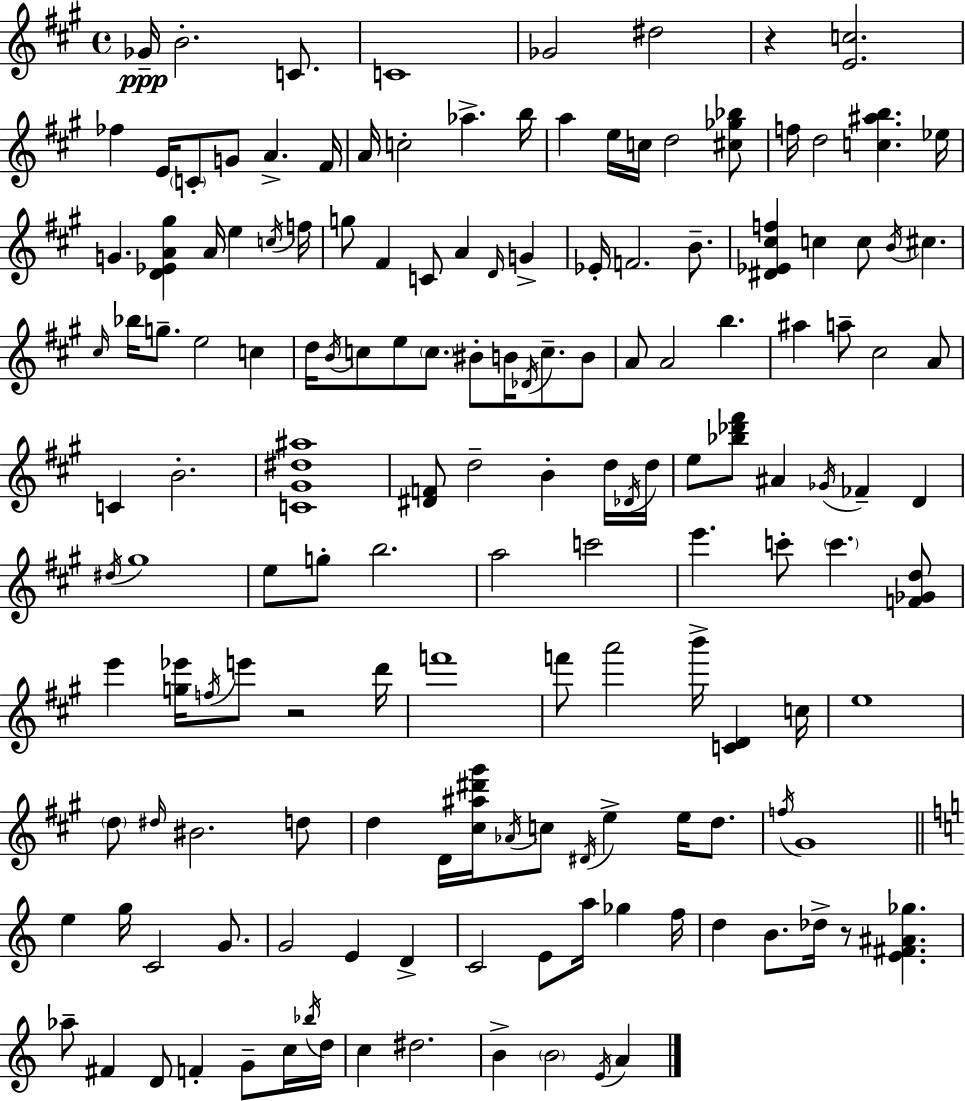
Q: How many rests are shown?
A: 3